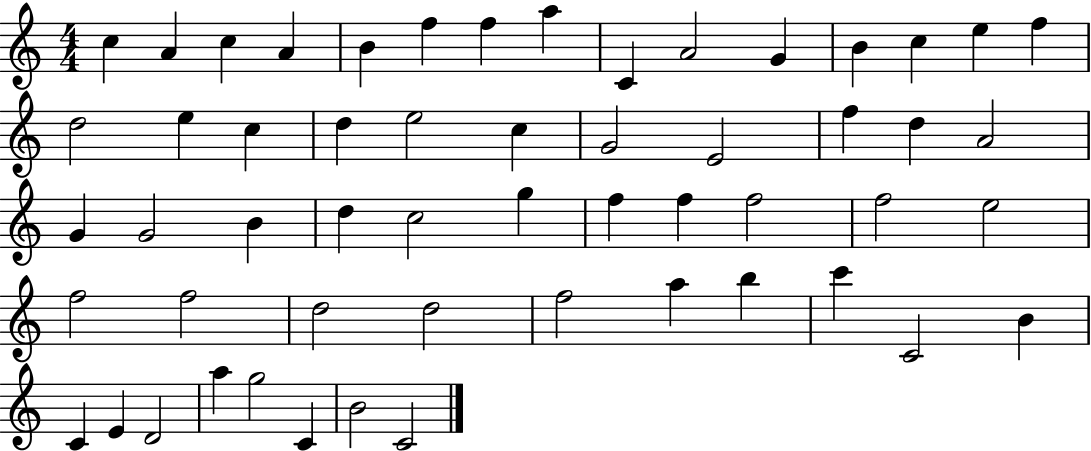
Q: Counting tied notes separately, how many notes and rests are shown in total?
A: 55